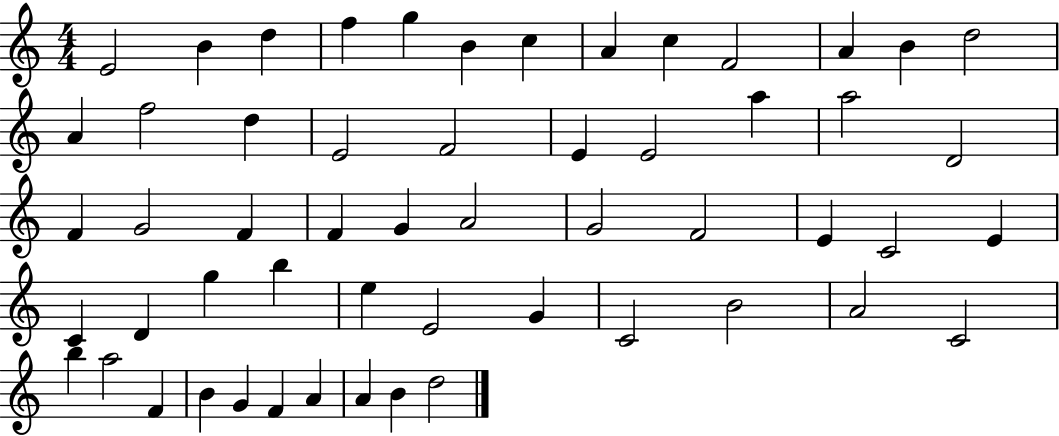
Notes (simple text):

E4/h B4/q D5/q F5/q G5/q B4/q C5/q A4/q C5/q F4/h A4/q B4/q D5/h A4/q F5/h D5/q E4/h F4/h E4/q E4/h A5/q A5/h D4/h F4/q G4/h F4/q F4/q G4/q A4/h G4/h F4/h E4/q C4/h E4/q C4/q D4/q G5/q B5/q E5/q E4/h G4/q C4/h B4/h A4/h C4/h B5/q A5/h F4/q B4/q G4/q F4/q A4/q A4/q B4/q D5/h